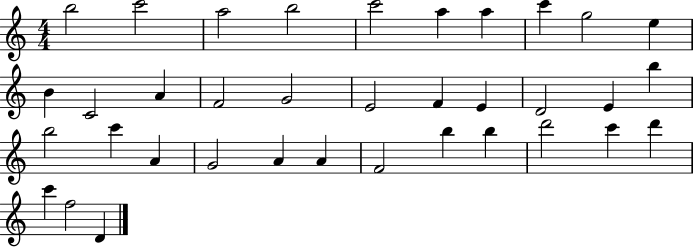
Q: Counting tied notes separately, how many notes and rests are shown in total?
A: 36